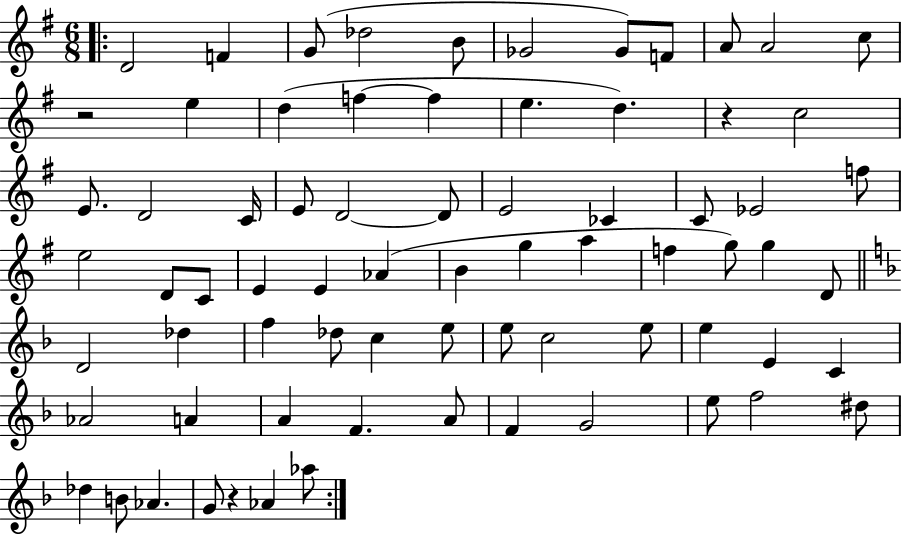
{
  \clef treble
  \numericTimeSignature
  \time 6/8
  \key g \major
  \repeat volta 2 { \bar ".|:" d'2 f'4 | g'8( des''2 b'8 | ges'2 ges'8) f'8 | a'8 a'2 c''8 | \break r2 e''4 | d''4( f''4~ f''4 | e''4. d''4.) | r4 c''2 | \break e'8. d'2 c'16 | e'8 d'2~ d'8 | e'2 ces'4 | c'8 ees'2 f''8 | \break e''2 d'8 c'8 | e'4 e'4 aes'4( | b'4 g''4 a''4 | f''4 g''8) g''4 d'8 | \break \bar "||" \break \key f \major d'2 des''4 | f''4 des''8 c''4 e''8 | e''8 c''2 e''8 | e''4 e'4 c'4 | \break aes'2 a'4 | a'4 f'4. a'8 | f'4 g'2 | e''8 f''2 dis''8 | \break des''4 b'8 aes'4. | g'8 r4 aes'4 aes''8 | }
}